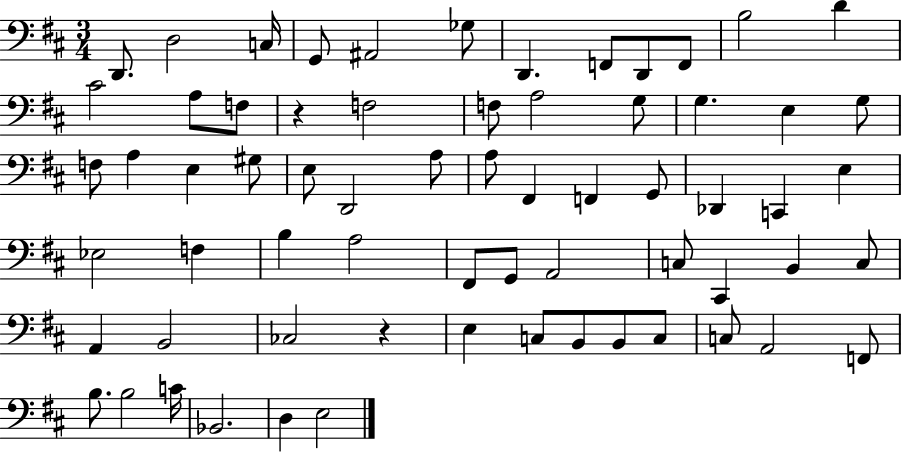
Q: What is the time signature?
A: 3/4